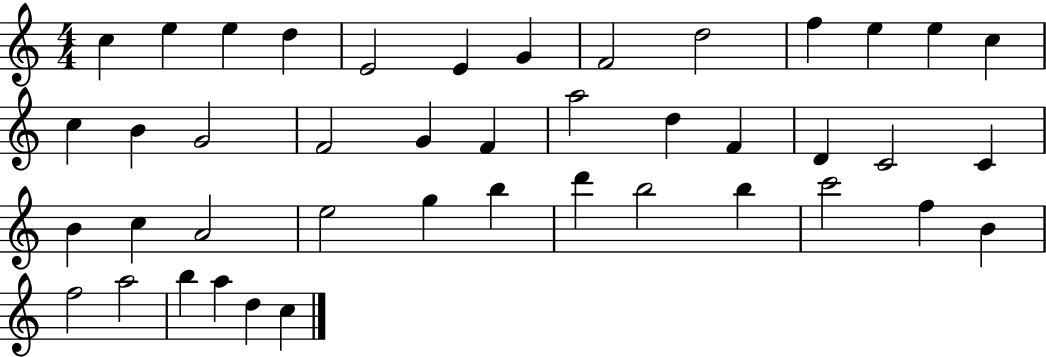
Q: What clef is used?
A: treble